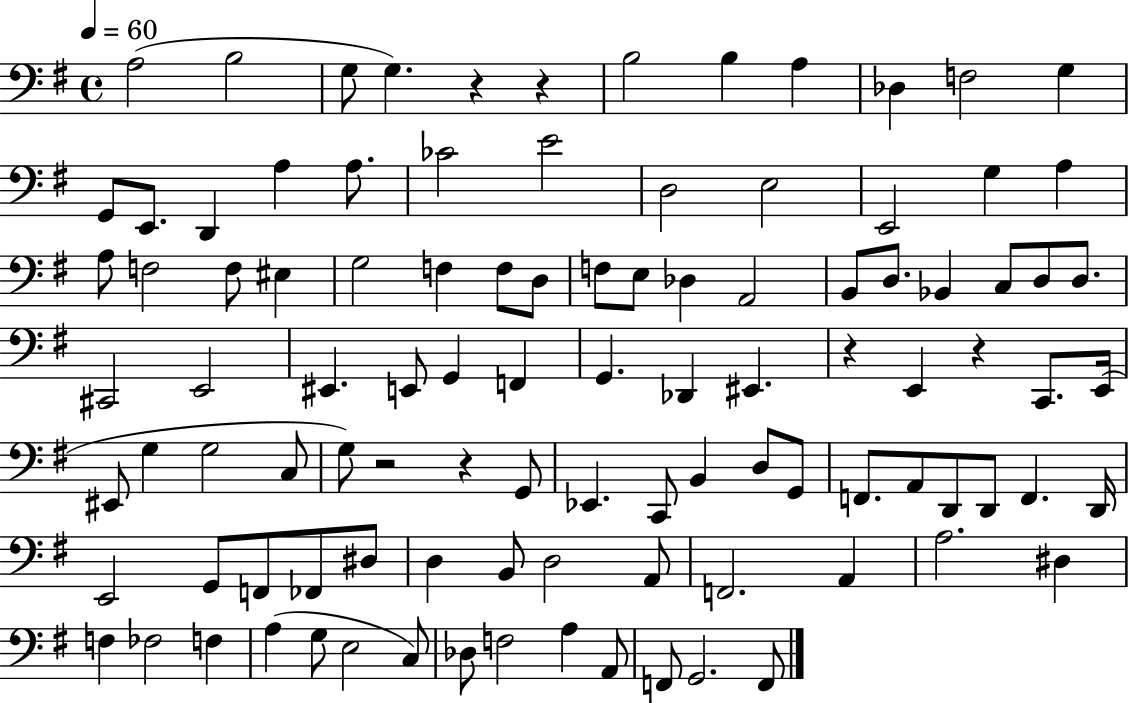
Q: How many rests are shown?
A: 6